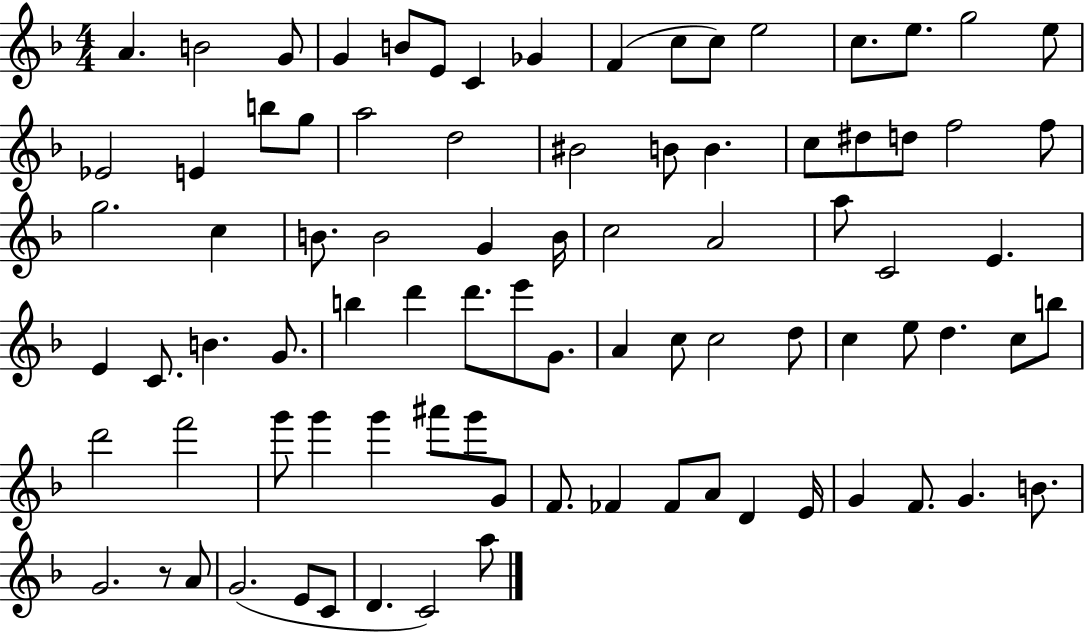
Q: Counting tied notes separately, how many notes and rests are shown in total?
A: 86